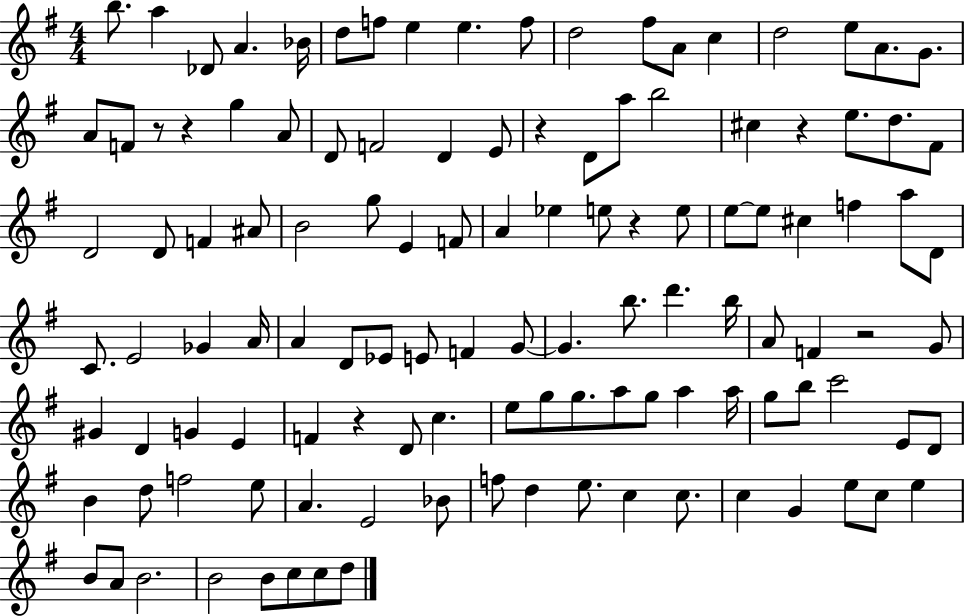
B5/e. A5/q Db4/e A4/q. Bb4/s D5/e F5/e E5/q E5/q. F5/e D5/h F#5/e A4/e C5/q D5/h E5/e A4/e. G4/e. A4/e F4/e R/e R/q G5/q A4/e D4/e F4/h D4/q E4/e R/q D4/e A5/e B5/h C#5/q R/q E5/e. D5/e. F#4/e D4/h D4/e F4/q A#4/e B4/h G5/e E4/q F4/e A4/q Eb5/q E5/e R/q E5/e E5/e E5/e C#5/q F5/q A5/e D4/e C4/e. E4/h Gb4/q A4/s A4/q D4/e Eb4/e E4/e F4/q G4/e G4/q. B5/e. D6/q. B5/s A4/e F4/q R/h G4/e G#4/q D4/q G4/q E4/q F4/q R/q D4/e C5/q. E5/e G5/e G5/e. A5/e G5/e A5/q A5/s G5/e B5/e C6/h E4/e D4/e B4/q D5/e F5/h E5/e A4/q. E4/h Bb4/e F5/e D5/q E5/e. C5/q C5/e. C5/q G4/q E5/e C5/e E5/q B4/e A4/e B4/h. B4/h B4/e C5/e C5/e D5/e